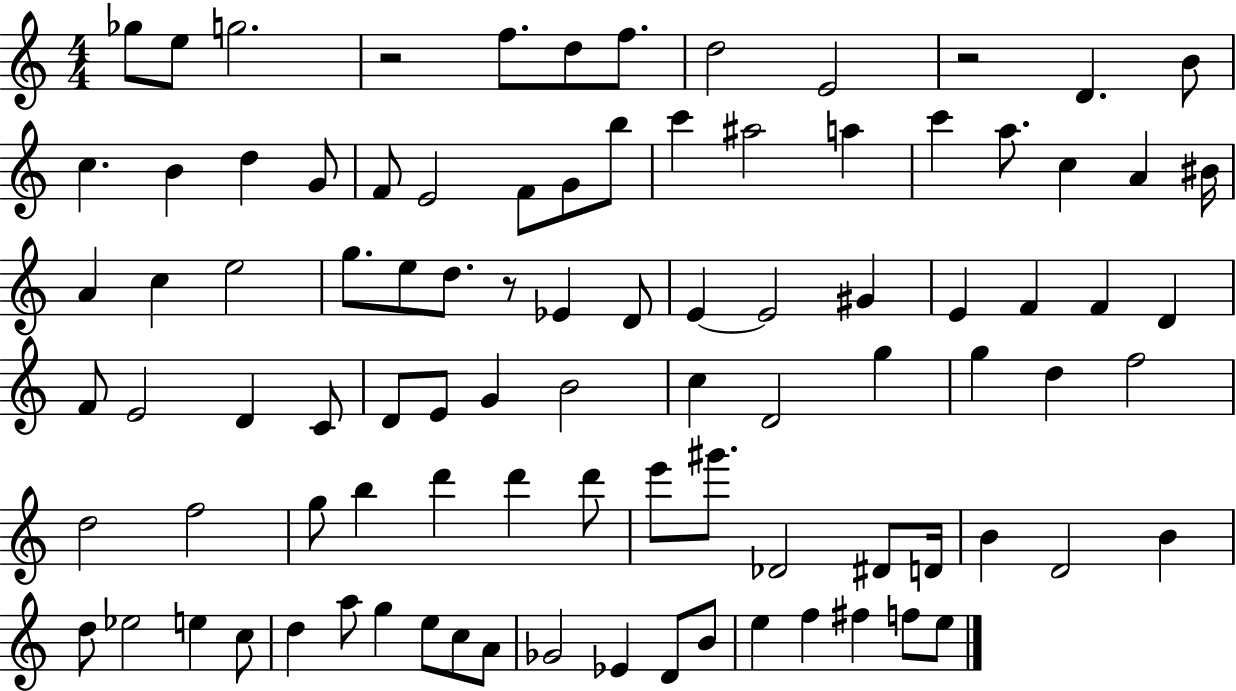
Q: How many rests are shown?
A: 3